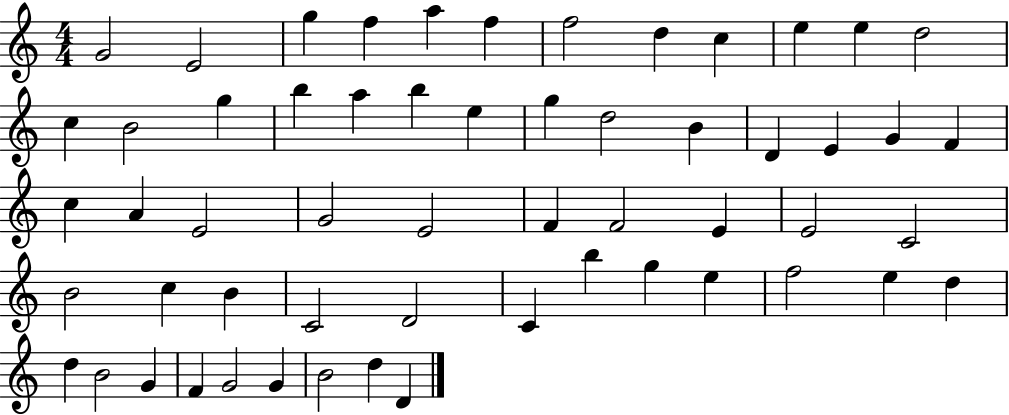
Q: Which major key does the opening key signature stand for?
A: C major